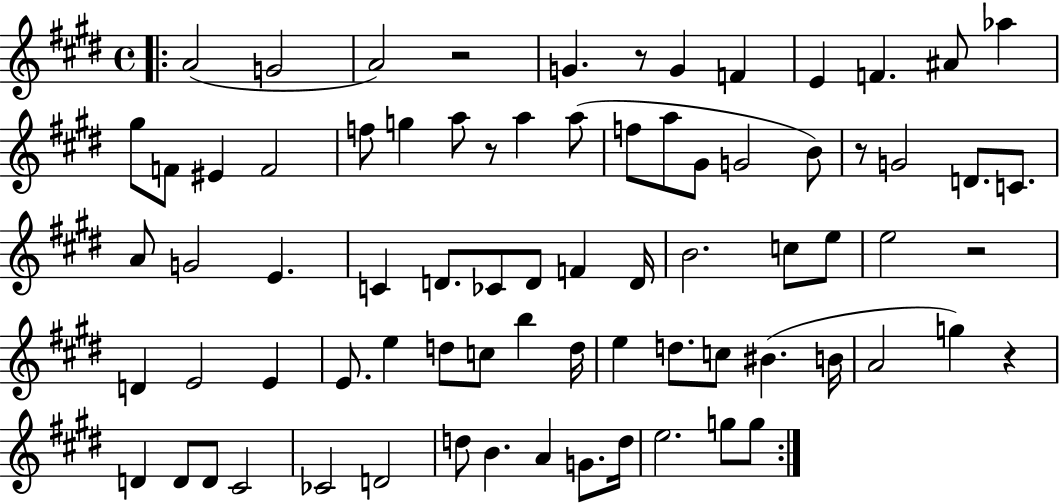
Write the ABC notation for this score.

X:1
T:
M:C
L:1/8
K:E
|: (A4 =G4 | A4) z4 | =G3 z =G2 =F2 | E2 =F3 ^A _a2 |
g =F ^E2 =F4 | =f =g2 a z a2 (a | =f a G =G4 B) | z =G4 =D3/2 =C3/2 |
A =G4 E3 | =C2 =D3/2 _C =D =F2 =D/2 | B6 =c e | e4 z4 |
=D2 E4 E2 | E3/2 e2 =d =c b2 =d/2 | e2 =d3/2 =c (^B3 =B/2 | A4 =g2) z2 |
=D2 =D =D C4 | _C4 =D4 | =d B3 A2 =G3/2 =d/2 | e6 =g =g :|